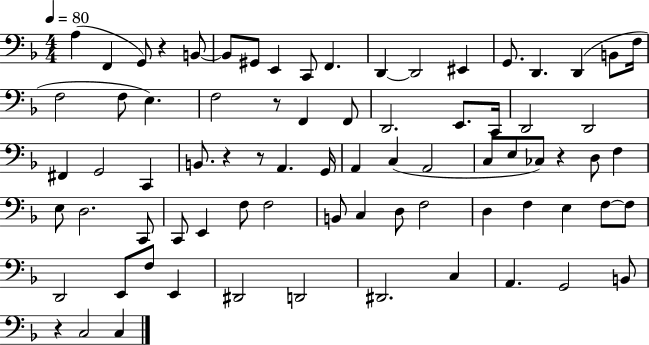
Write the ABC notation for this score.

X:1
T:
M:4/4
L:1/8
Q:1/4=80
K:F clef=bass
(A,2 F,,2 G,,) z2 =B,,- | =B,, ^G,, E,,2 C,, F,,3 | D,,2- D,,4 ^E,,2 | G,,3/2 D,,3 (D,,2 =B,, F,/2 |
F,4 F, E,3) | F,4 z F,,2 F,, | D,,6 E,,3/2 C,,/2 | D,,4 D,,4 |
^F,,2 G,,4 C,,2 | =B,,3/2 z2 z A,,3 G,,/2 | A,,2 (C,2 A,,4 | C, E, _C,) z2 D, F,2 |
E, D,6 C,, | C,, E,,2 F, F,4 | =B,, C,2 D, F,4 | D,2 F,2 E,2 F,- F, |
D,,4 E,, F, E,,2 | ^D,,4 =D,,4 | ^D,,6 C,2 | A,,3 G,,4 =B,, |
z2 C,4 C,2 |]